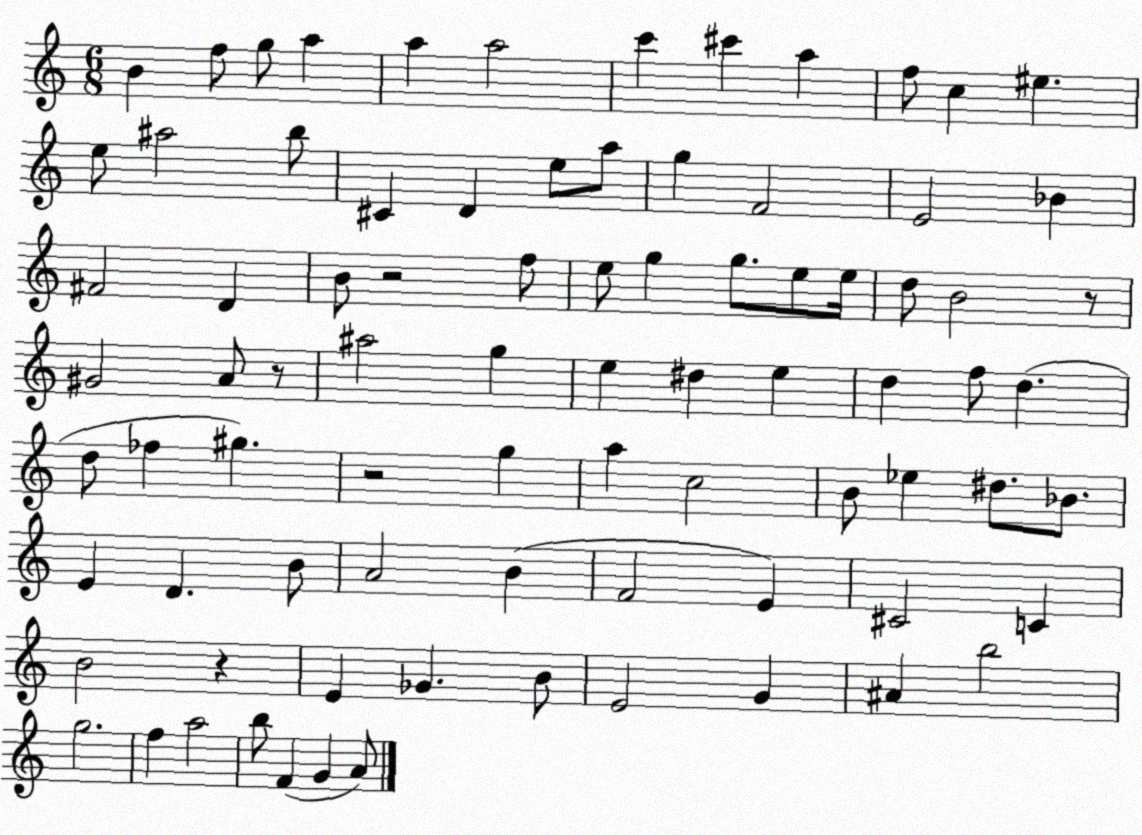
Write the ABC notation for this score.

X:1
T:
M:6/8
L:1/8
K:C
B2 f g a2 | a2 a4 | c'2 ^c'2 a2 | f c2 ^e3 |
e ^a4 b | ^C2 D2 e a | g2 F4 | E4 _B2 |
^F4 D2 | B z4 f | e g2 g3/2 e e/2 | d B4 z |
^G4 A z | ^a4 g2 | e2 ^d2 e2 | d2 f (d3 |
d _f2 ^g3) | z4 g2 | a2 c4 | B _e2 ^d3/2 _B3/2 |
E2 D3 B | A4 (B2 | F4 E2) | ^C4 =C2 |
B4 z2 | E2 _G3 B | E4 G2 | ^A2 b4 |
g6 | f2 a4 | b (F2 G2 A) |]